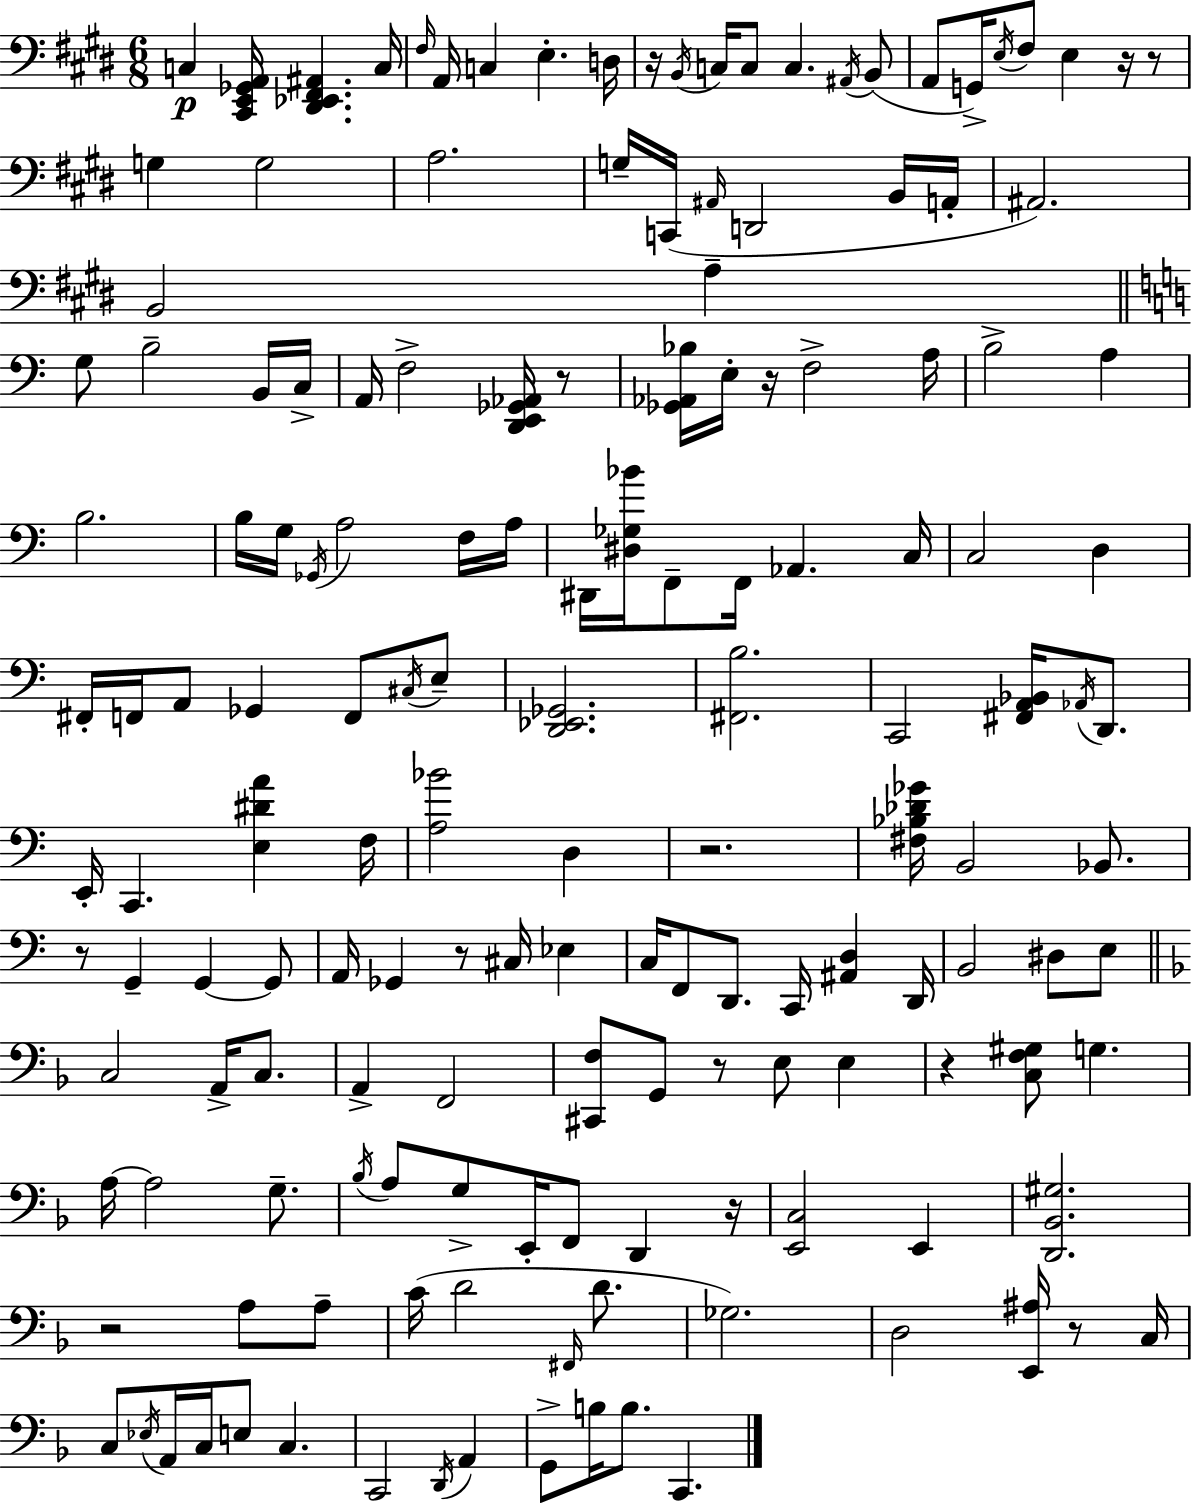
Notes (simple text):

C3/q [C#2,E2,Gb2,A2]/s [D#2,Eb2,F#2,A#2]/q. C3/s {F#3/s} A2/s C3/q E3/q. D3/s R/s {B2/s} C3/s C3/e C3/q. {A#2/s} B2/e A2/e G2/s {E3/s} F#3/e E3/q R/s R/e G3/q G3/h A3/h. G3/s C2/s {A#2/s} D2/h B2/s A2/s A#2/h. B2/h A3/q G3/e B3/h B2/s C3/s A2/s F3/h [D2,E2,Gb2,Ab2]/s R/e [Gb2,Ab2,Bb3]/s E3/s R/s F3/h A3/s B3/h A3/q B3/h. B3/s G3/s {Gb2/s} A3/h F3/s A3/s D#2/s [D#3,Gb3,Bb4]/s F2/e F2/s Ab2/q. C3/s C3/h D3/q F#2/s F2/s A2/e Gb2/q F2/e {C#3/s} E3/e [D2,Eb2,Gb2]/h. [F#2,B3]/h. C2/h [F#2,A2,Bb2]/s {Ab2/s} D2/e. E2/s C2/q. [E3,D#4,A4]/q F3/s [A3,Bb4]/h D3/q R/h. [F#3,Bb3,Db4,Gb4]/s B2/h Bb2/e. R/e G2/q G2/q G2/e A2/s Gb2/q R/e C#3/s Eb3/q C3/s F2/e D2/e. C2/s [A#2,D3]/q D2/s B2/h D#3/e E3/e C3/h A2/s C3/e. A2/q F2/h [C#2,F3]/e G2/e R/e E3/e E3/q R/q [C3,F3,G#3]/e G3/q. A3/s A3/h G3/e. {Bb3/s} A3/e G3/e E2/s F2/e D2/q R/s [E2,C3]/h E2/q [D2,Bb2,G#3]/h. R/h A3/e A3/e C4/s D4/h {F#2/s} D4/e. Gb3/h. D3/h [E2,A#3]/s R/e C3/s C3/e {Eb3/s} A2/s C3/s E3/e C3/q. C2/h {D2/s} A2/q G2/e B3/s B3/e. C2/q.